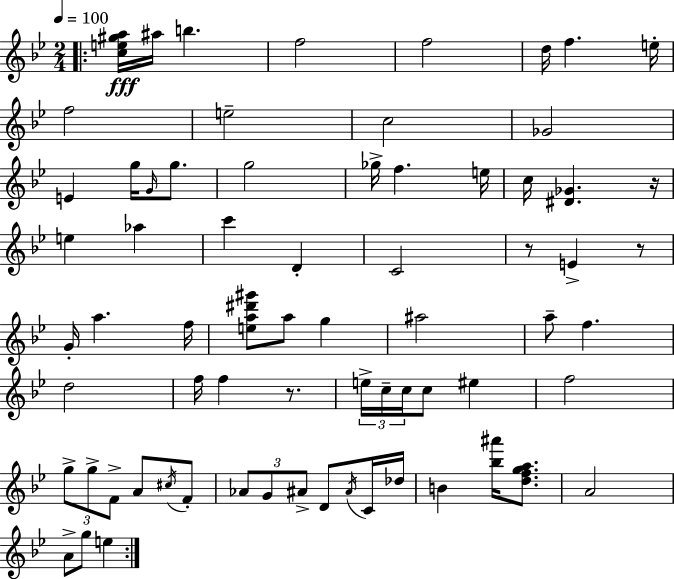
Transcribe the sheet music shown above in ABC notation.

X:1
T:
M:2/4
L:1/8
Q:1/4=100
K:Bb
|: !fff![c=e^ga]/2 ^a/2 =b3 | f4 | f4 | d/2 f3 .=e/2 |
f4 | !tenuto!=e4 | c4 | _G4 |
=E2 g/2 {G/2} g3/2 | g4 | !accent!_g/2 f3 =e/2 | c/2 [^D_G]3 z/2 |
=e2 _a2 | c'2 .D2 | C4 | z !accent!=E2 z |
.G/2 a3 f/2 | [=ea^d'^g'] a =g2 | ^a4 | !tenuto!a f3 |
d4 | f/2 f2 z3/2 | (3!accent!=e/2 !tenuto!c/2 c/2 c ^e2 | f4 |
(3!accent!g !accent!g !accent!F A {/^c/2} .F | (3_A G !accent!^A D {/^A/2} C/2 _d/2 | =B2 [_b^a']/2 [dfg=a]3/2 | A4 |
!accent!A g =e2 :|